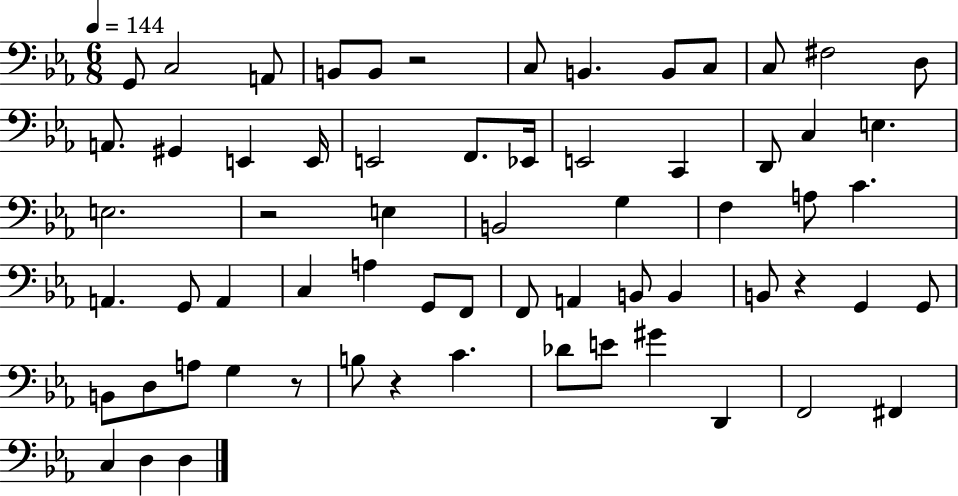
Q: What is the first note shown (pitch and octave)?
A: G2